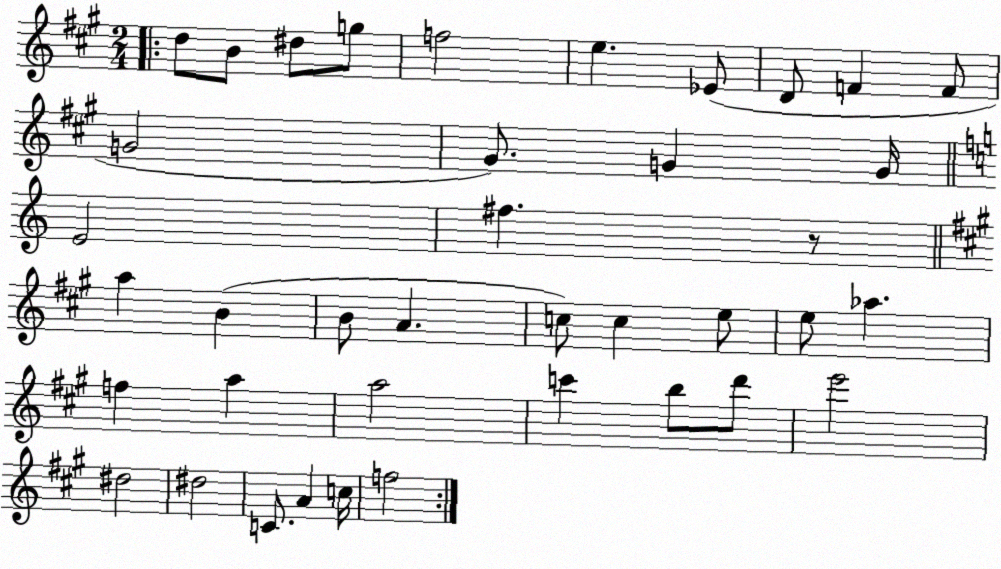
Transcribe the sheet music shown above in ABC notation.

X:1
T:
M:2/4
L:1/8
K:A
|: d B ^d =g | =f4 | e3 (_E | D =F2 =F |
=G4 | G3/2) =G2 =G/2 ||
K:C
E4 | ^f3 z ||
K:A
a2 (B2 | B A3 | =c) =c2 e | e _a3 |
=f2 a2 | a4 | =c'2 b d' | e'4 |
^d4 | ^d4 | =C3/2 A2 =c/2 | =f4 :|